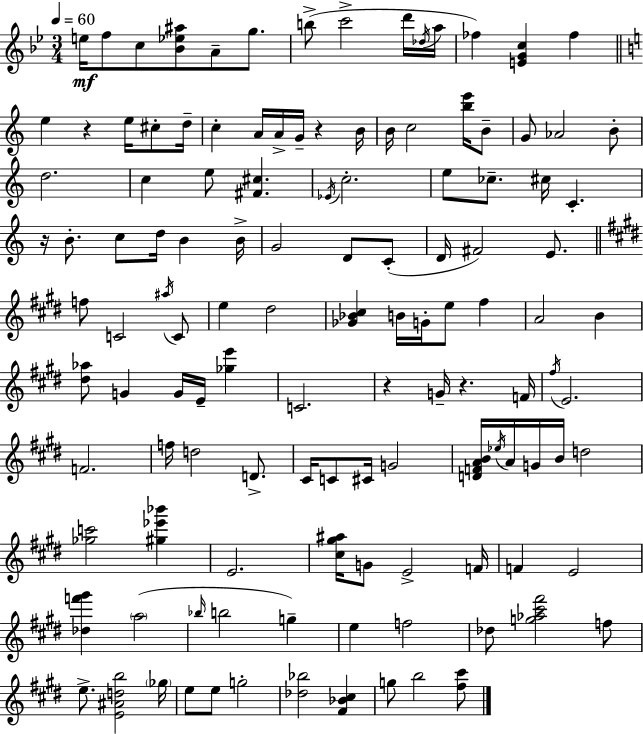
X:1
T:
M:3/4
L:1/8
Q:1/4=60
K:Gm
!mf!=e/2 f c [B_e^a] !tenuto!=A g3/2 | (!accent!=b !accent!c'4 d'/2 {/_d/2} a/2 | _f2) [=EGc]2 _f2 ||
K:C
e2 z2 e/2 .^c !tenuto!d/2 | .c2 A/2 !accent!A/2 !tenuto!G/2 z2 B/2 | B/2 c4 [be']/2 !tenuto!B | G _A4 .B |
d6 | c2 e [^F^c]3 | {/_E/2} .c6 | e !tenuto!_c3/2 ^c/2 .=C3 |
z/2 .B3/2 c d/2 B2 !accent!B/2 | G4 D (.C | D/2 ^F4) E3/2 ||
K:E
=f =C4 {/^a/2} =C | e2 d4 | [_G_Bc]2 =B/2 .=G/2 e f2 | A4 B2 |
[d_a] =G2 =G/2 !tenuto!E/2 [_ge']2 | =C6 | z2 !tenuto!=G/2 z3 =F/2 | {/f/2} E6 |
=F6 | =f/2 =d4 !accent!=D3/2 | C/2 =C ^C/2 =G4 | [=D=FAB]/2 {/_e/2} A/2 =G/2 B/2 =d4 |
[_g=c']4 [^g_e'_b']2 | E6 | [cg^a]/2 =G !accent!E4 =F/2 | =F2 E4 |
[_d=f'g']2 (a4 | {_b/2} =b4 !tenuto!=g2) | e2 =f4 | _d [=g_ac'f']4 =f |
!accent!e3/2 [E^A=db]4 _g/2 | e e .=g4 | [_d_b]4 [F_Bc]2 | =g b4 [fc'] |]